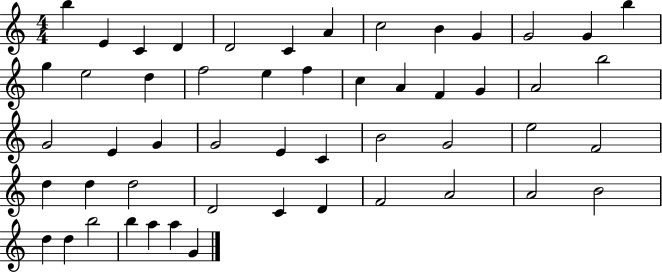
X:1
T:
M:4/4
L:1/8
K:C
b2 E2 C2 D2 | D4 C2 A2 | c4 B2 G2 | G4 G2 b2 |
g2 e4 d2 | f4 e2 f2 | c2 A2 F2 G2 | A4 b4 |
G4 E2 G2 | G4 E2 C2 | B4 G4 | e4 F4 |
d2 d2 d4 | D4 C2 D2 | F4 A4 | A4 B4 |
d2 d2 b4 | b2 a2 a2 G2 |]